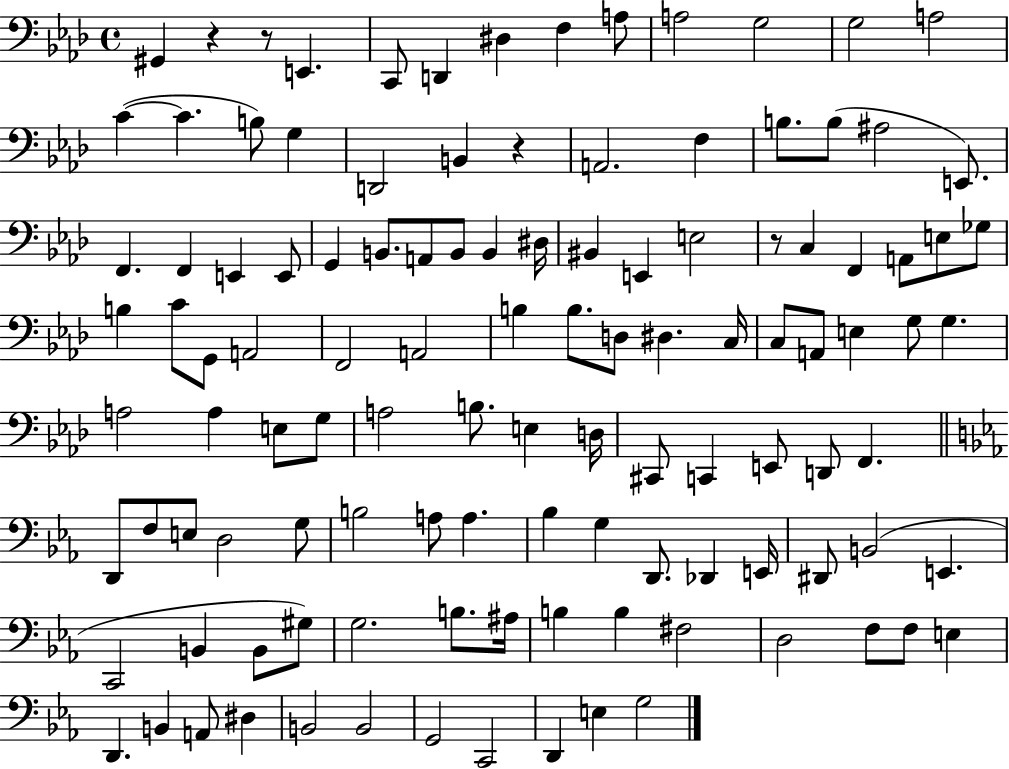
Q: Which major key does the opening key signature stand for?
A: Ab major